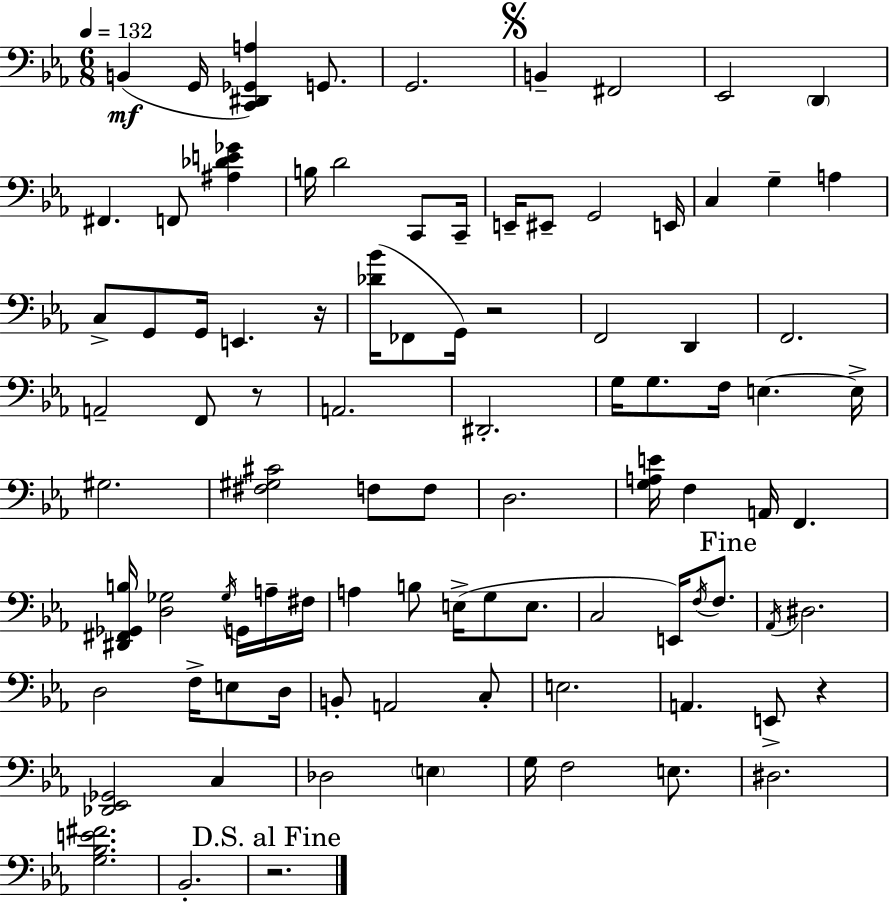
{
  \clef bass
  \numericTimeSignature
  \time 6/8
  \key ees \major
  \tempo 4 = 132
  b,4(\mf g,16 <c, dis, ges, a>4) g,8. | g,2. | \mark \markup { \musicglyph "scripts.segno" } b,4-- fis,2 | ees,2 \parenthesize d,4 | \break fis,4. f,8 <ais des' e' ges'>4 | b16 d'2 c,8 c,16-- | e,16-- eis,8-- g,2 e,16 | c4 g4-- a4 | \break c8-> g,8 g,16 e,4. r16 | <des' bes'>16( fes,8 g,16) r2 | f,2 d,4 | f,2. | \break a,2-- f,8 r8 | a,2. | dis,2.-. | g16 g8. f16 e4.~ e16-> | \break gis2. | <fis gis cis'>2 f8 f8 | d2. | <g a e'>16 f4 a,16 f,4. | \break <dis, fis, ges, b>16 <d ges>2 \acciaccatura { ges16 } g,16 a16-- fis16 | a4 b8 e16->( g8 e8. | c2 e,16) \acciaccatura { f16 } f8. | \once \override Score.RehearsalMark.break-visibility = #begin-of-line-invisible \once \override Score.RehearsalMark.self-alignment-X = #RIGHT \mark "Fine" \acciaccatura { aes,16 } dis2. | \break d2 f16-> e8 d16 | b,8-. a,2 c8-. | e2. | a,4. e,8-> r4 | \break <des, ees, ges,>2 c4 | des2 \parenthesize e4 | g16 f2 e8. | dis2. | \break <g bes e' fis'>2. | bes,2.-. | r2. | \once \override Score.RehearsalMark.break-visibility = #begin-of-line-invisible \once \override Score.RehearsalMark.self-alignment-X = #RIGHT \mark "D.S. al Fine" \bar "|."
}